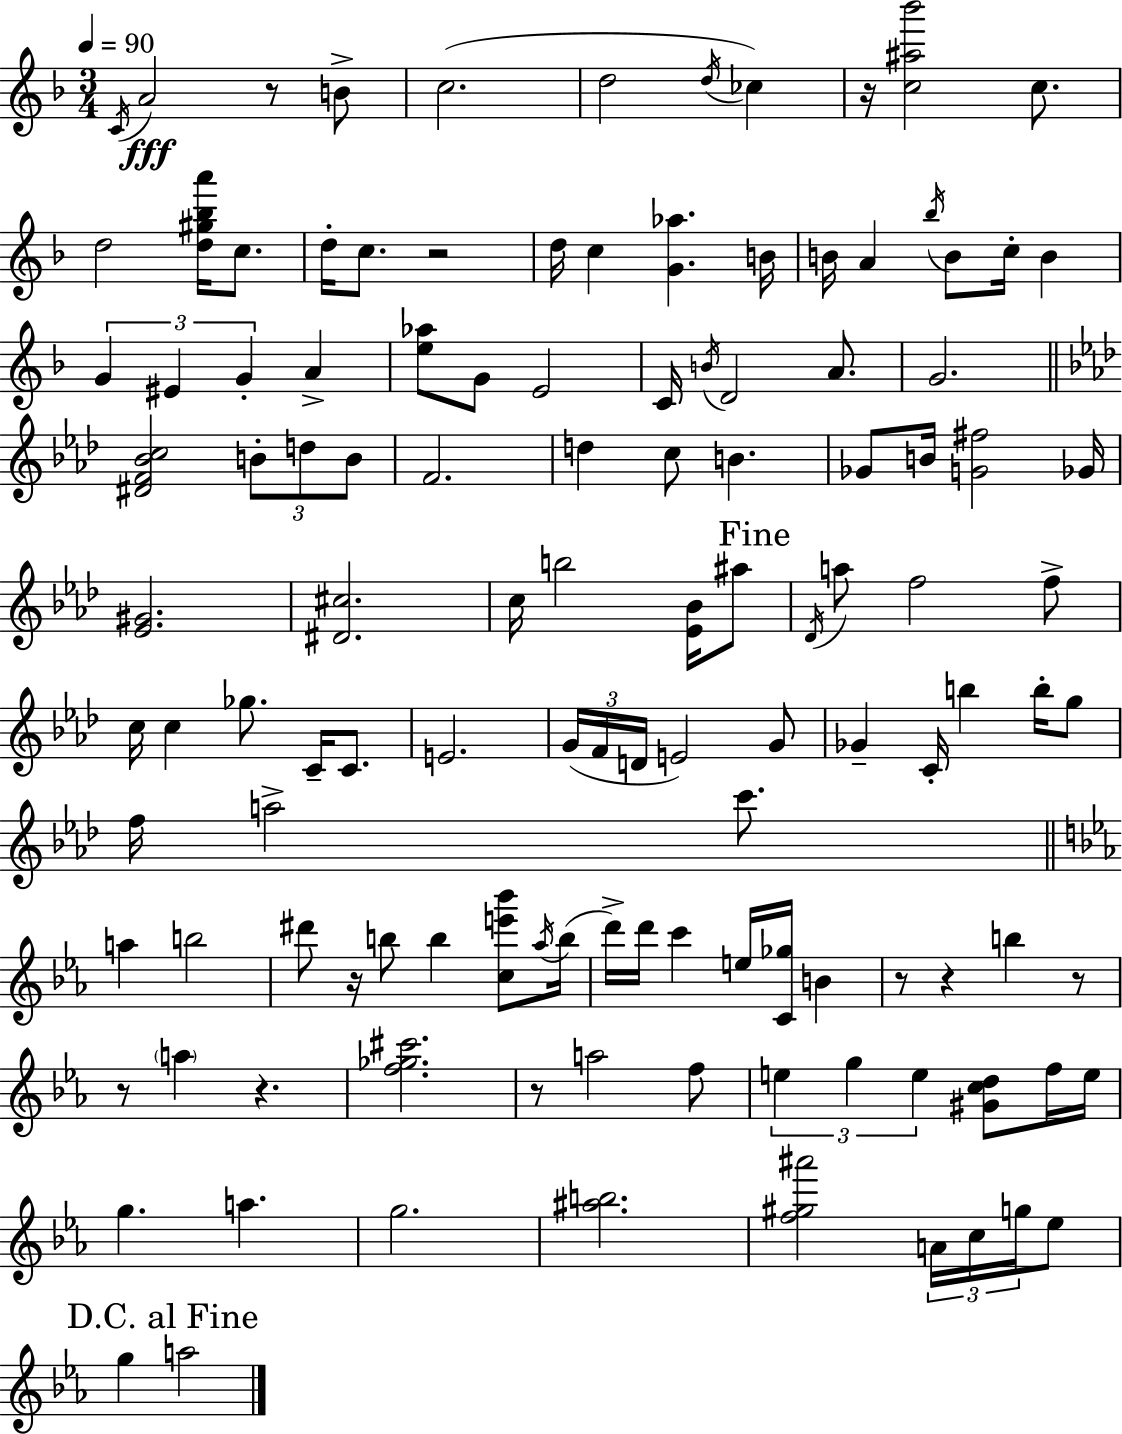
{C4/s} A4/h R/e B4/e C5/h. D5/h {D5/s} Cb5/q R/s [C5,A#5,Bb6]/h C5/e. D5/h [D5,G#5,Bb5,A6]/s C5/e. D5/s C5/e. R/h D5/s C5/q [G4,Ab5]/q. B4/s B4/s A4/q {Bb5/s} B4/e C5/s B4/q 3(G4/q E#4/q G4/q) A4/q [E5,Ab5]/e G4/e E4/h C4/s {B4/s} D4/h A4/e. G4/h. [D#4,F4,Bb4,C5]/h 3(B4/e D5/e B4/e) F4/h. D5/q C5/e B4/q. Gb4/e B4/s [G4,F#5]/h Gb4/s [Eb4,G#4]/h. [D#4,C#5]/h. C5/s B5/h [Eb4,Bb4]/s A#5/e {Db4/s} A5/e F5/h F5/e C5/s C5/q Gb5/e. C4/s C4/e. E4/h. 3(G4/s F4/s D4/s) E4/h G4/e Gb4/q C4/s B5/q B5/s G5/e F5/s A5/h C6/e. A5/q B5/h D#6/e R/s B5/e B5/q [C5,E6,Bb6]/e {Ab5/s} B5/s D6/s D6/s C6/q E5/s [C4,Gb5]/s B4/q R/e R/q B5/q R/e R/e A5/q R/q. [F5,Gb5,C#6]/h. R/e A5/h F5/e 3(E5/q G5/q E5/q) [G#4,C5,D5]/e F5/s E5/s G5/q. A5/q. G5/h. [A#5,B5]/h. [F5,G#5,A#6]/h 3(A4/s C5/s G5/s) Eb5/e G5/q A5/h